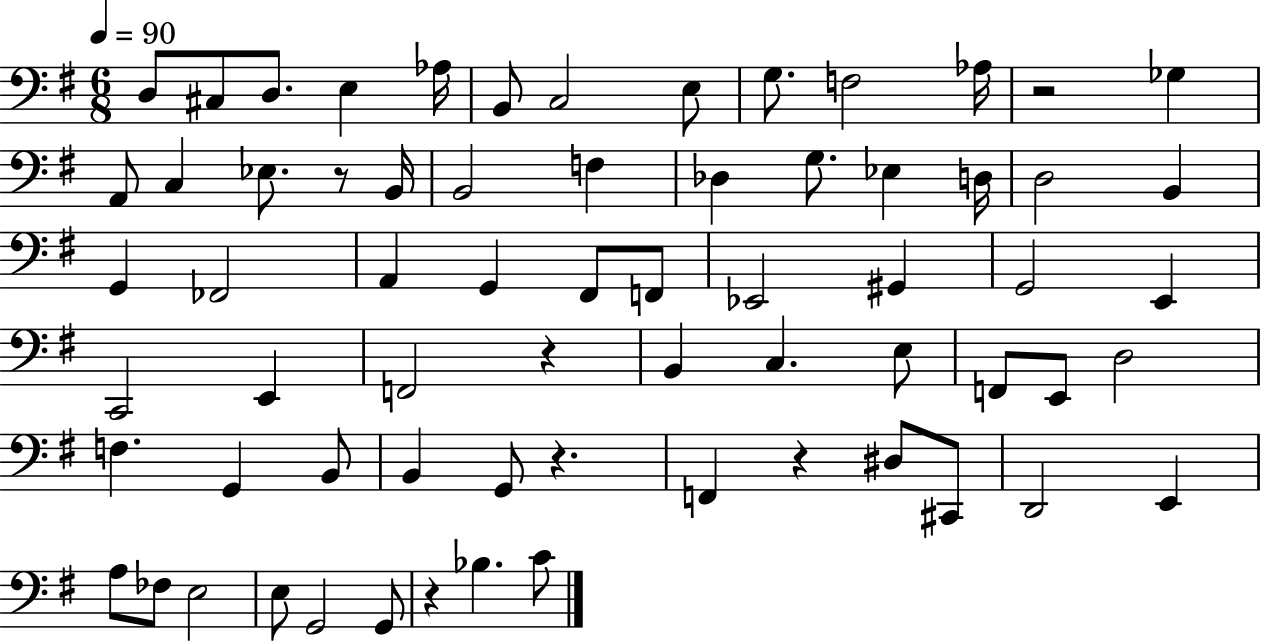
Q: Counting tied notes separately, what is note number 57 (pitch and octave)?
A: E3